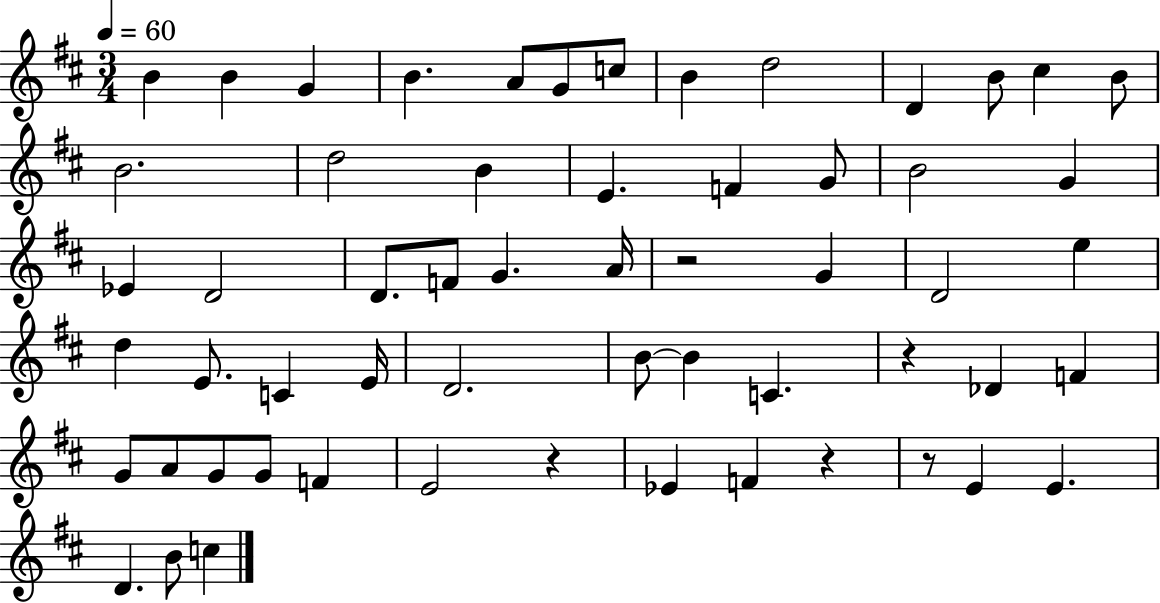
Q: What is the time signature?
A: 3/4